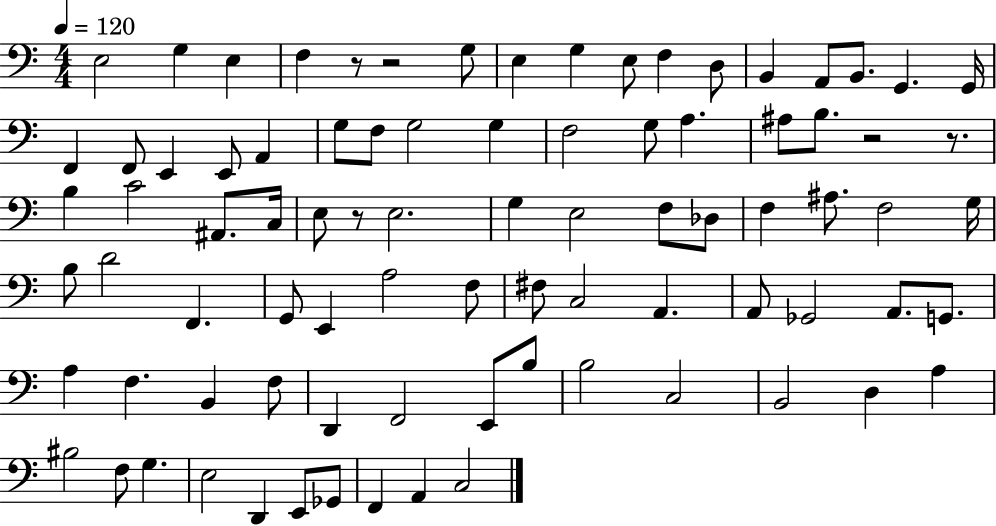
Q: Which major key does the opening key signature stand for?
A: C major